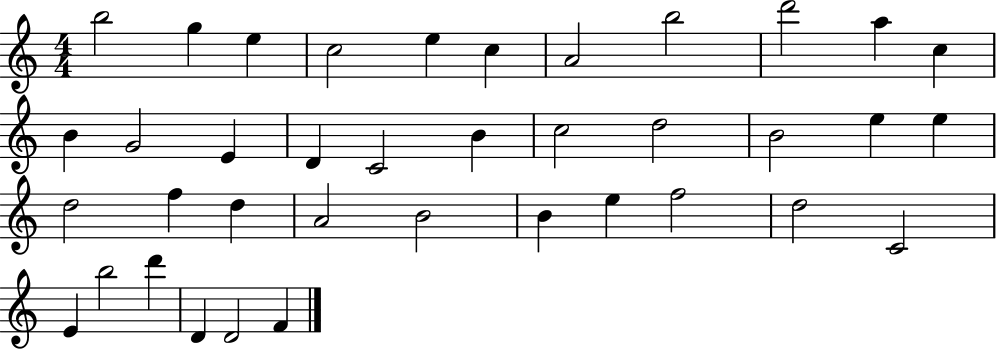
B5/h G5/q E5/q C5/h E5/q C5/q A4/h B5/h D6/h A5/q C5/q B4/q G4/h E4/q D4/q C4/h B4/q C5/h D5/h B4/h E5/q E5/q D5/h F5/q D5/q A4/h B4/h B4/q E5/q F5/h D5/h C4/h E4/q B5/h D6/q D4/q D4/h F4/q